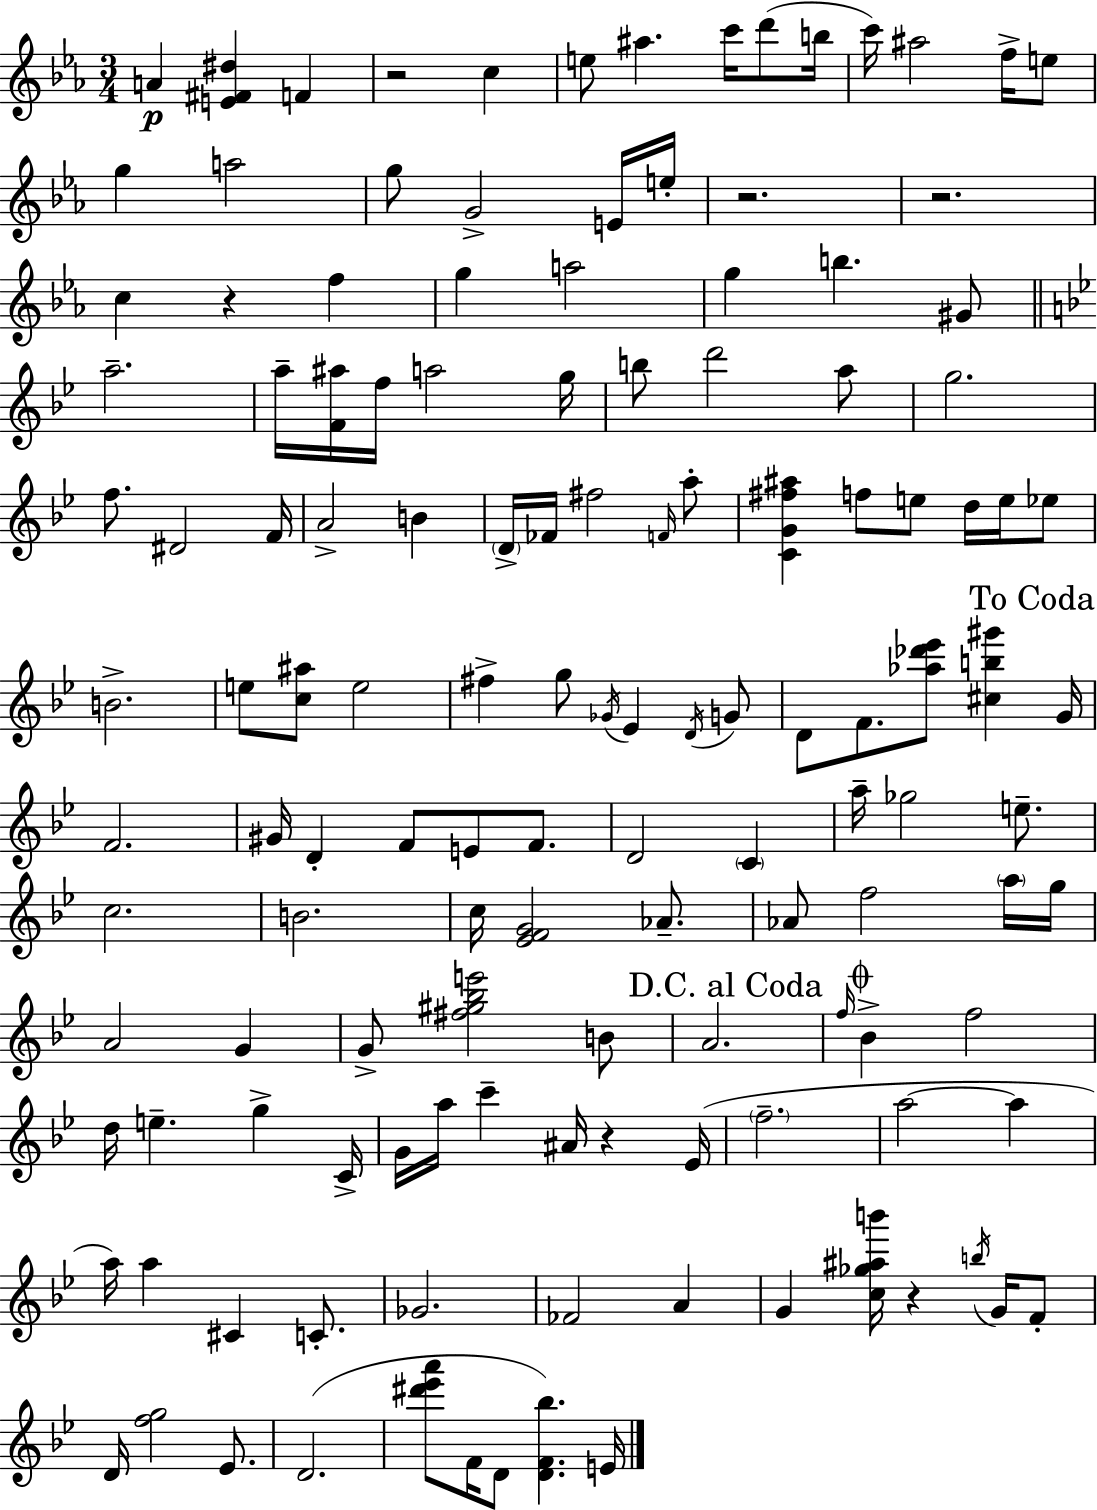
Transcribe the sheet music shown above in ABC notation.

X:1
T:
M:3/4
L:1/8
K:Cm
!p!=A2 [=E^F^d]2 =F2 | z4 c2 | =e ^a3 c'/2 (d' =b/2 | c'/2) ^a4 !accent!f/2 =e |
g2 =a4 | g !accent!G4 =E/2 .=e/2 | z6 | z6 |
c2 z2 f2 | g2 =a4 | g2 =b3 ^G ||
K:Bb
!tenuto!a6 | !tenuto!a/2 [F^a]/2 f/2 =a4 g/2 | =b d'4 a | g6 |
f3/2 ^D4 F/2 | !accent!A4 =B2 | !accent!D/2 _F/2 ^f4 {=F/2} .a | [CG^f^a]2 =f =e d/2 =e/2 _e |
!accent!=B6 | =e [c^a] =e4 | !accent!^f2 g {/_G/2} E2 {/D/2} =G | D F3/2 [_a_d'e'] [^c=b^g']2 =G/2 "^To Coda"|
F6 | ^G/2 .D2 F =E F3/2 | D4 C2 | !tenuto!a/2 _g4 !tenuto!=e3/2 |
c6 | =B6 | c/2 [EFG]4 !tenuto!_A3/2 | _A f4 =a/2 g/2 |
A4 G2 | !accent!G [^f^gb=e']4 =B | A6 "^D.C. al Coda"| {f/2} !coda!!accent!B2 f4 |
d/2 !tenuto!=e3 !accent!g2 !accent!C/2 | G/2 a/2 !tenuto!c'2 ^A/2 z2 (E/2 | !tenuto!f6 | a4- a2 |
a/2) a2 ^C2 .=C3/2 | _G6 | _F4 A2 | G2 [c_g^a=b']/2 z2 {/=b/2} =G/2 .F |
D/2 [fg]4 E3/2 | (D6 | [^d'e'a'] F/2 =D [=DFb]3) =E/2 |]